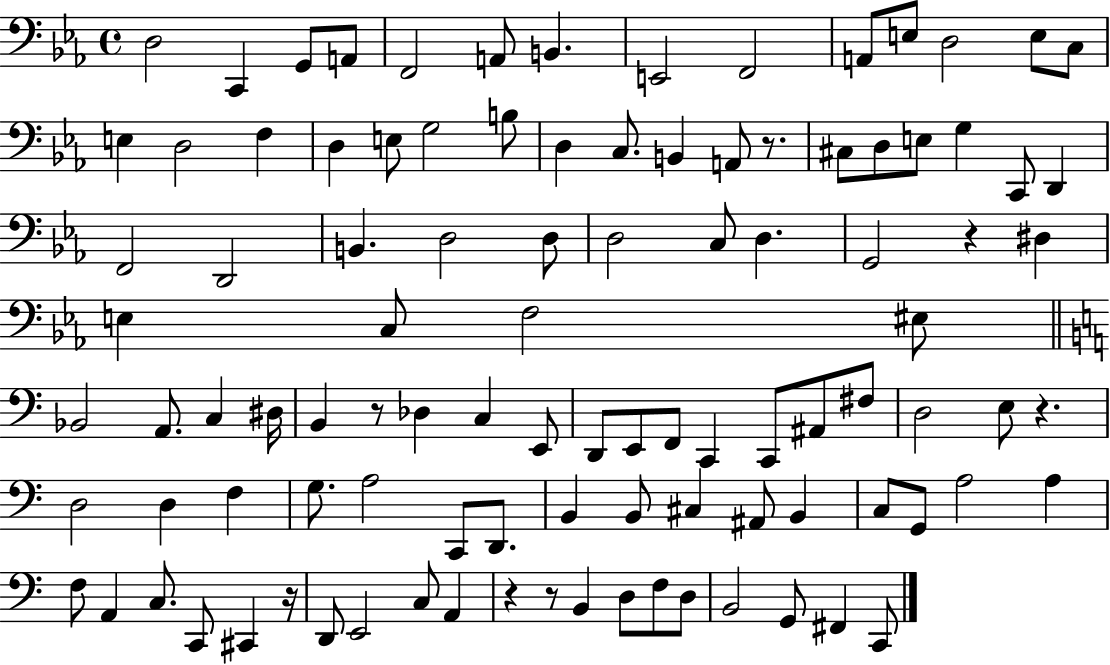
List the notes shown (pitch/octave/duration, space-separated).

D3/h C2/q G2/e A2/e F2/h A2/e B2/q. E2/h F2/h A2/e E3/e D3/h E3/e C3/e E3/q D3/h F3/q D3/q E3/e G3/h B3/e D3/q C3/e. B2/q A2/e R/e. C#3/e D3/e E3/e G3/q C2/e D2/q F2/h D2/h B2/q. D3/h D3/e D3/h C3/e D3/q. G2/h R/q D#3/q E3/q C3/e F3/h E#3/e Bb2/h A2/e. C3/q D#3/s B2/q R/e Db3/q C3/q E2/e D2/e E2/e F2/e C2/q C2/e A#2/e F#3/e D3/h E3/e R/q. D3/h D3/q F3/q G3/e. A3/h C2/e D2/e. B2/q B2/e C#3/q A#2/e B2/q C3/e G2/e A3/h A3/q F3/e A2/q C3/e. C2/e C#2/q R/s D2/e E2/h C3/e A2/q R/q R/e B2/q D3/e F3/e D3/e B2/h G2/e F#2/q C2/e